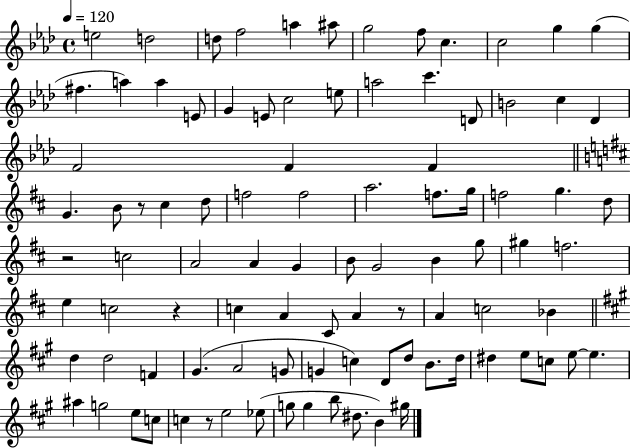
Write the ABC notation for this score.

X:1
T:
M:C
L:1/8
Q:1/4=120
K:Ab
=e4 =d4 | =d f4 =a2 ^a | g4 f c3 | c4 g2 (g2 |
^f3 =a2) =a2 =E | G2 =E c4 =e | =a4 c'3 =D | =B4 c2 D2 |
F4 F2 F2 ||
K:D
G3 B z c2 d | =f4 =f4 | a6 =f3/2 g/2 | =f4 g3 d |
z4 =c4 | A4 A2 G2 | B G4 B2 g | ^g2 =f6 |
e2 =c4 z2 | =c2 A2 ^C A2 z | A2 =c4 _B2 ||
K:A
d2 d4 =F2 | (G3 A4 =G | =G2 =c2) D d B3/2 d/2 | ^d2 e =c e- e3 |
^a2 =g4 e =c | =c2 z e4 (_e | =g =g2 b ^d3/2 B2) ^g/2 |]